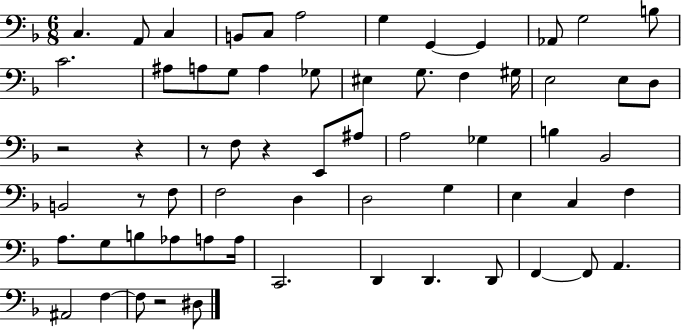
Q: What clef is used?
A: bass